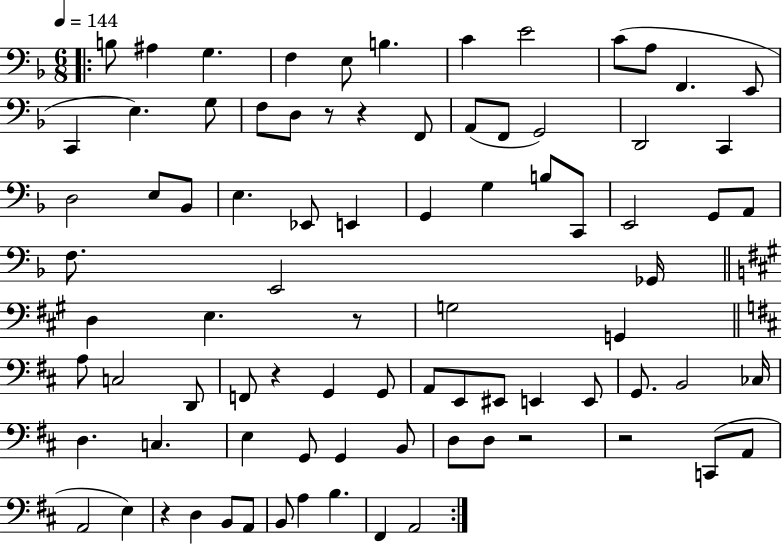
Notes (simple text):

B3/e A#3/q G3/q. F3/q E3/e B3/q. C4/q E4/h C4/e A3/e F2/q. E2/e C2/q E3/q. G3/e F3/e D3/e R/e R/q F2/e A2/e F2/e G2/h D2/h C2/q D3/h E3/e Bb2/e E3/q. Eb2/e E2/q G2/q G3/q B3/e C2/e E2/h G2/e A2/e F3/e. E2/h Gb2/s D3/q E3/q. R/e G3/h G2/q A3/e C3/h D2/e F2/e R/q G2/q G2/e A2/e E2/e E#2/e E2/q E2/e G2/e. B2/h Cb3/s D3/q. C3/q. E3/q G2/e G2/q B2/e D3/e D3/e R/h R/h C2/e A2/e A2/h E3/q R/q D3/q B2/e A2/e B2/e A3/q B3/q. F#2/q A2/h